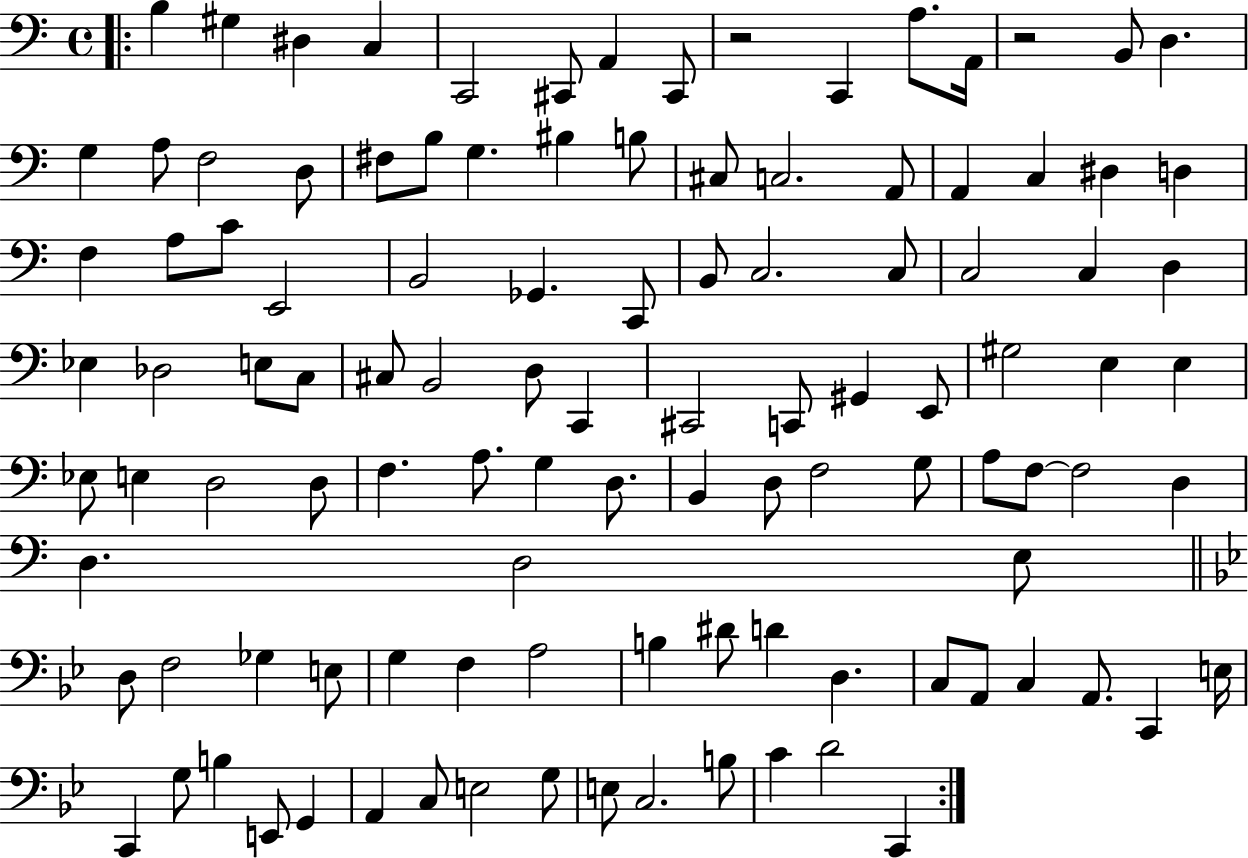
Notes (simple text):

B3/q G#3/q D#3/q C3/q C2/h C#2/e A2/q C#2/e R/h C2/q A3/e. A2/s R/h B2/e D3/q. G3/q A3/e F3/h D3/e F#3/e B3/e G3/q. B#3/q B3/e C#3/e C3/h. A2/e A2/q C3/q D#3/q D3/q F3/q A3/e C4/e E2/h B2/h Gb2/q. C2/e B2/e C3/h. C3/e C3/h C3/q D3/q Eb3/q Db3/h E3/e C3/e C#3/e B2/h D3/e C2/q C#2/h C2/e G#2/q E2/e G#3/h E3/q E3/q Eb3/e E3/q D3/h D3/e F3/q. A3/e. G3/q D3/e. B2/q D3/e F3/h G3/e A3/e F3/e F3/h D3/q D3/q. D3/h E3/e D3/e F3/h Gb3/q E3/e G3/q F3/q A3/h B3/q D#4/e D4/q D3/q. C3/e A2/e C3/q A2/e. C2/q E3/s C2/q G3/e B3/q E2/e G2/q A2/q C3/e E3/h G3/e E3/e C3/h. B3/e C4/q D4/h C2/q